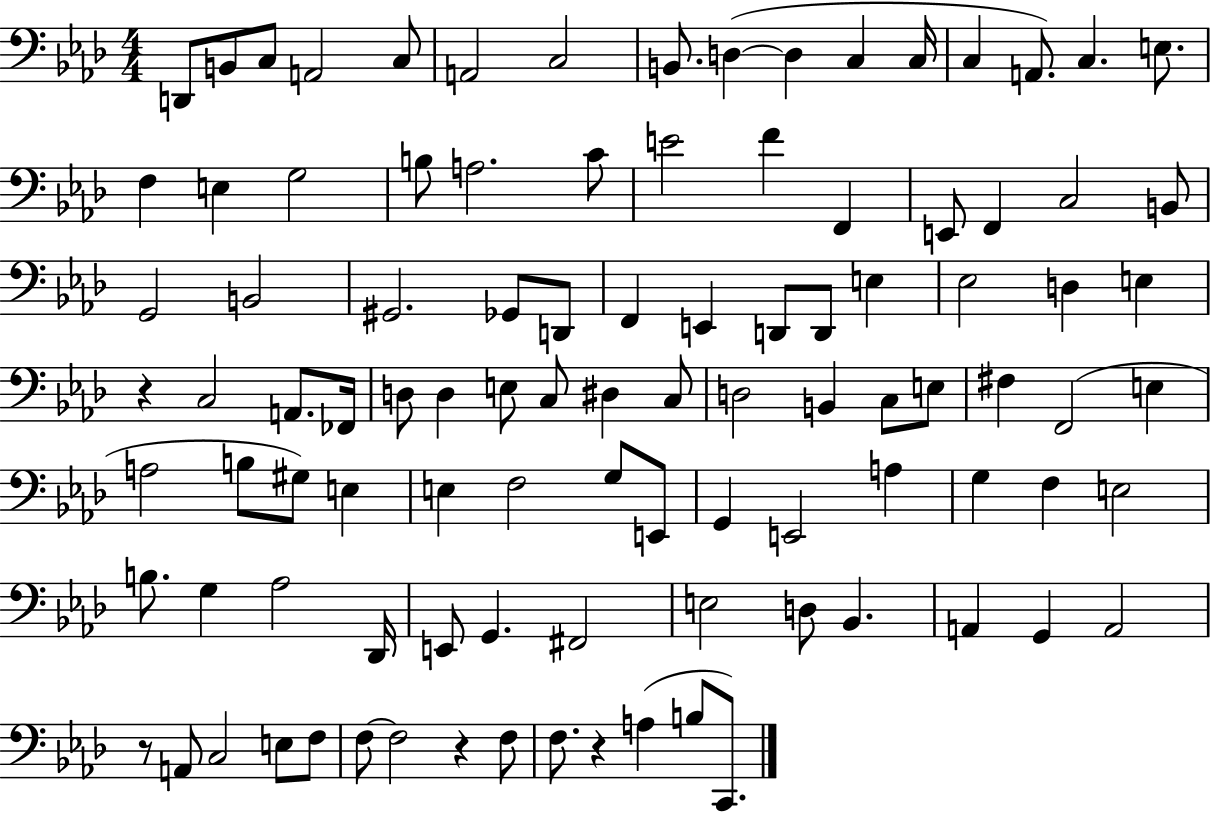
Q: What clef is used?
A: bass